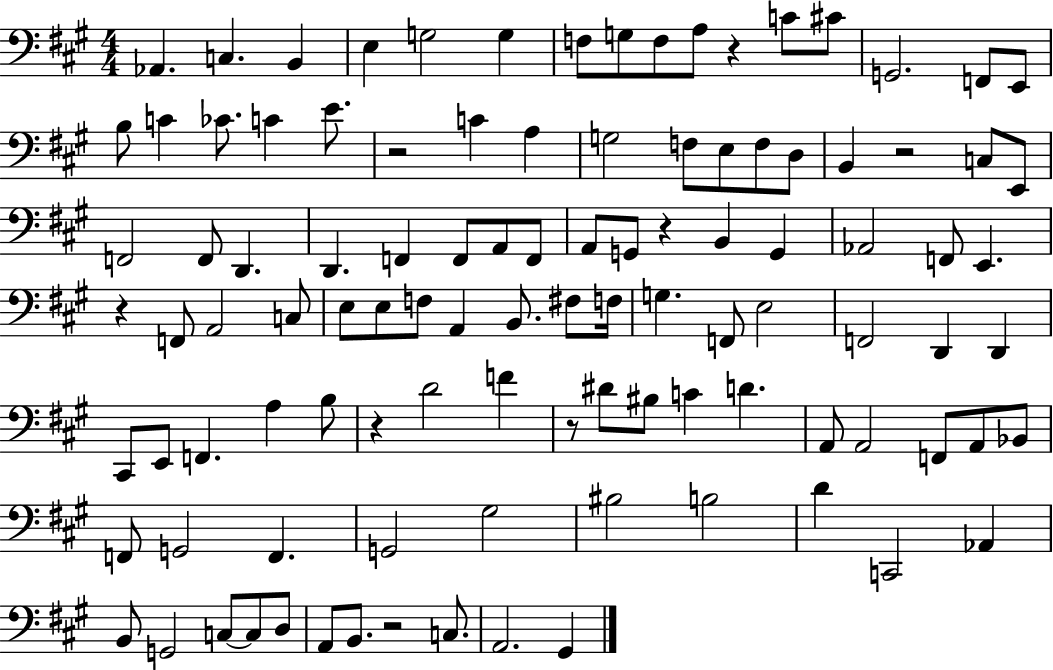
X:1
T:
M:4/4
L:1/8
K:A clef=bass
_A,,3 =C,3 B,,2 | E,2 =G,4 =G,2 | =F, =G, =F, A, z2 =C ^C | =G,,6 =F,, E,, |
B, =C2 _C3/2 =C2 E3/2 | z4 =C2 A,2 | =G,4 =F, E, =F, D, | B,,2 z4 =C, E,, |
=F,,4 =F,, D,,3 | D,,3 =F,,2 =F,, A,, =F,, | A,, =G,, z2 B,,2 =G,,2 | _A,,4 =F,, E,,3 |
z2 =F,, A,,4 =C, | E, E, =F, A,,2 B,,3/2 ^F, =F,/2 | =G,3 =F,, E,4 | =F,,4 D,,2 D,,2 |
C,, E,, =F,,3 A,2 B, | z2 D4 =F2 | z ^D ^B, =C2 =D3 | A,, A,,4 =F,, A,, _B,, |
=F,, =G,,4 =F,,3 | =G,,4 ^G,4 | ^B,4 =B,4 | D2 =C,,4 _A,,2 |
B,, =G,,4 =C,- =C, D, | A,, B,,3/2 z4 =C,3/2 | A,,6 G,,2 |]